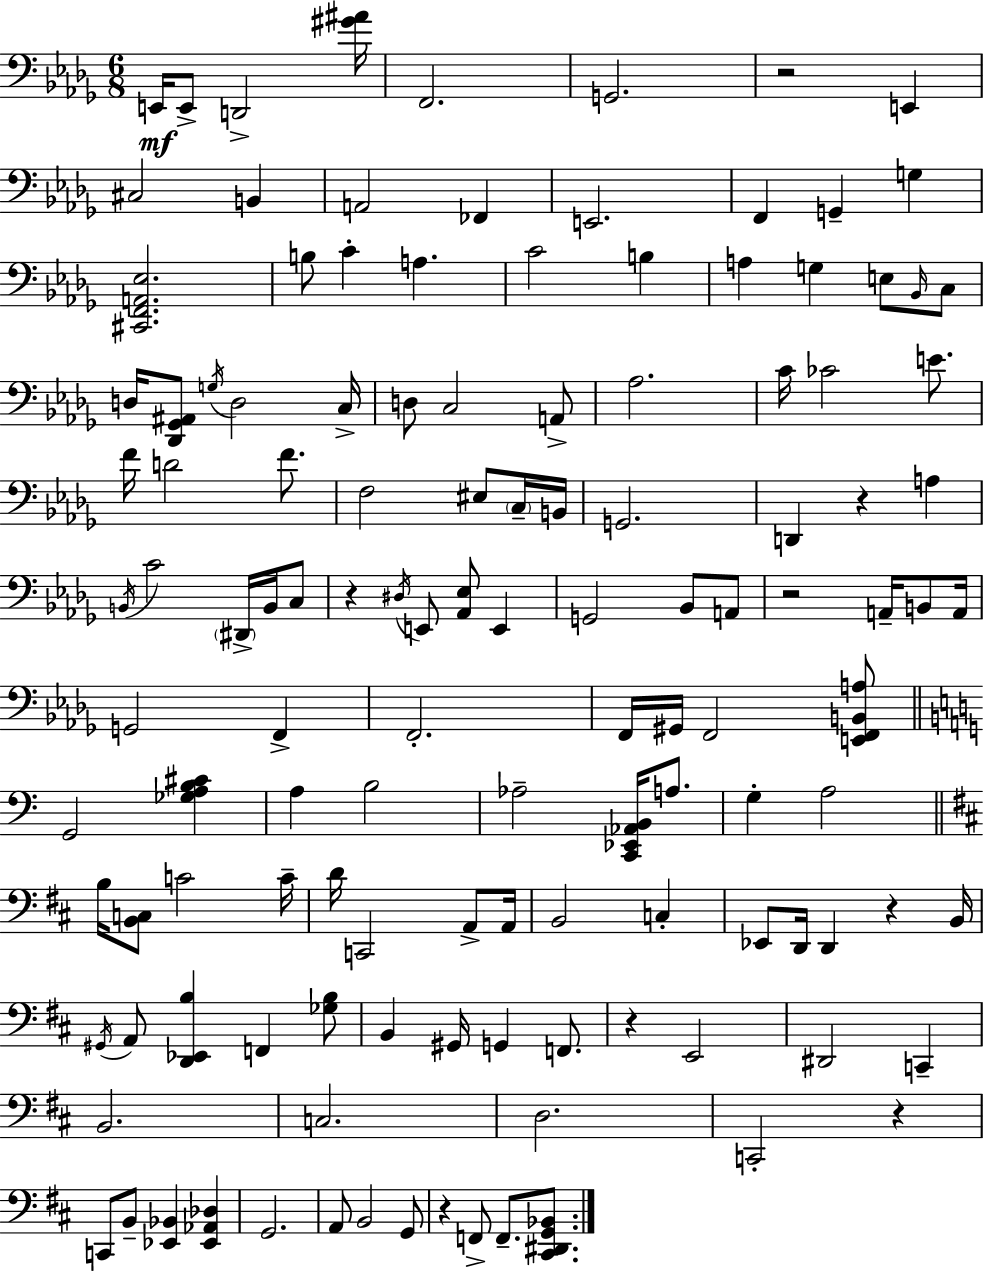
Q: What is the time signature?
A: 6/8